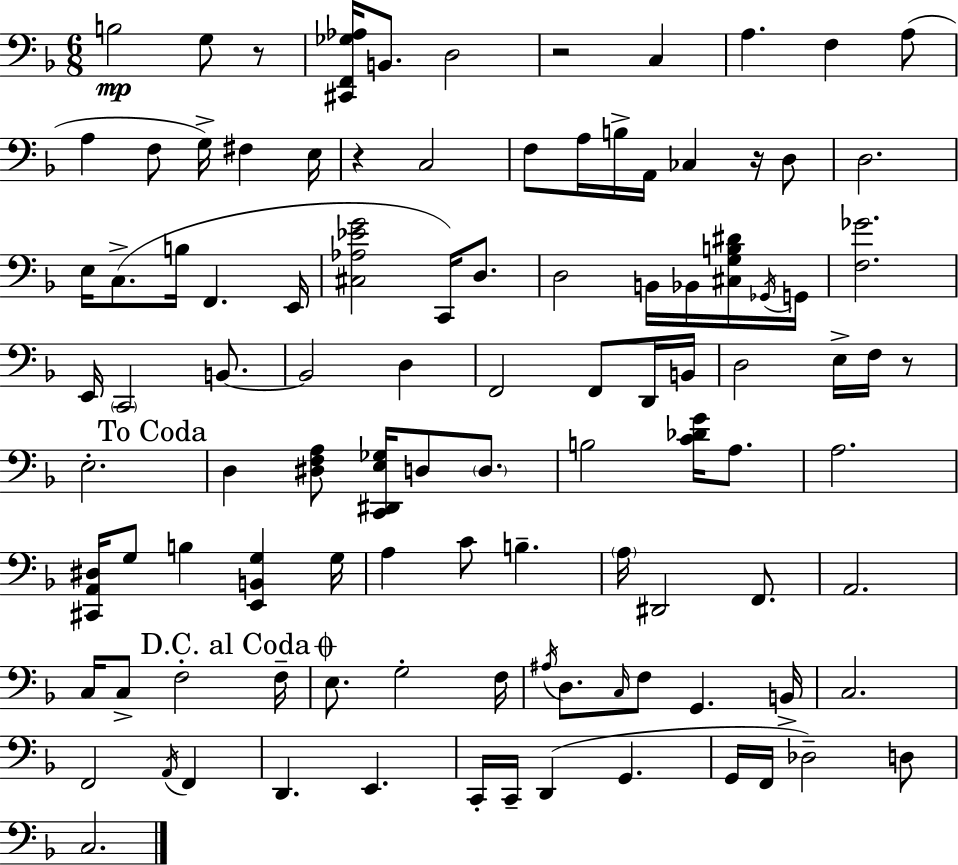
{
  \clef bass
  \numericTimeSignature
  \time 6/8
  \key d \minor
  b2\mp g8 r8 | <cis, f, ges aes>16 b,8. d2 | r2 c4 | a4. f4 a8( | \break a4 f8 g16->) fis4 e16 | r4 c2 | f8 a16 b16-> a,16 ces4 r16 d8 | d2. | \break e16 c8.->( b16 f,4. e,16 | <cis aes ees' g'>2 c,16) d8. | d2 b,16 bes,16 <cis g b dis'>16 \acciaccatura { ges,16 } g,16 | <f ges'>2. | \break e,16 \parenthesize c,2 b,8.~ | b,2 d4 | f,2 f,8 d,16 b,16 | d2 e16-> f16 r8 | \break e2.-. | \once \override Score.RehearsalMark.break-visibility = #begin-of-line-invisible \once \override Score.RehearsalMark.self-alignment-X = #RIGHT \mark "To Coda" d4 <dis f a>8 <c, dis, e ges>16 d8 \parenthesize d8. | b2 <c' des' g'>16 a8. | a2. | \break <cis, a, dis>16 g8 b4 <e, b, g>4 g16 | a4 c'8 b4.-- | \parenthesize a16 dis,2 f,8. | a,2. | \break c16 c8-> f2-. f16-- | \once \override Score.RehearsalMark.break-visibility = #begin-of-line-invisible \once \override Score.RehearsalMark.self-alignment-X = #RIGHT \mark "D.C. al Coda" <>^\markup { \musicglyph "scripts.coda" } e8. g2-. f16 | \acciaccatura { ais16 } d8. \grace { c16 } f8 g,4. b,16-> | c2. | \break f,2 \acciaccatura { a,16 } f,4 | d,4. e,4. | c,16-. c,16-- d,4( g,4. | g,16 f,16 des2--) d8 | \break c2. | \bar "|."
}